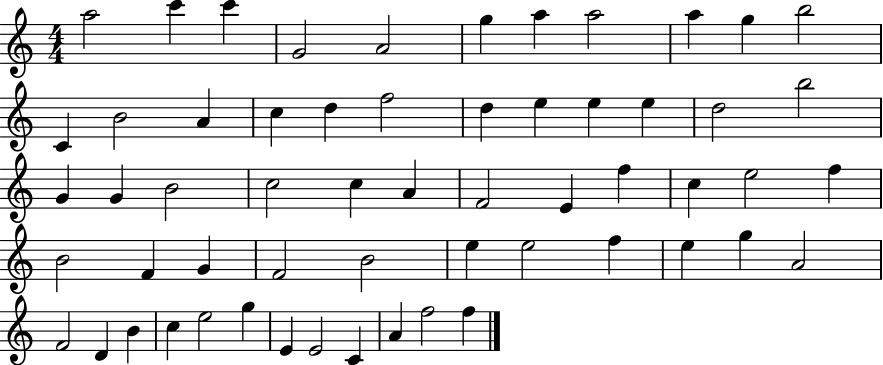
X:1
T:
M:4/4
L:1/8
K:C
a4 c'2 c'2 | G4 A4 | g2 a2 a4 | a2 g2 b4 |
C2 B4 A2 | c2 d2 f4 | d2 e2 e2 e2 | d4 b4 |
G2 G2 B4 | c4 c2 A2 | F4 E2 f2 | c2 e4 f2 |
B4 F2 G2 | F4 B4 | e2 e4 f2 | e2 g2 A4 |
F4 D2 B2 | c2 e4 g2 | E2 E4 C2 | A2 f4 f2 |]